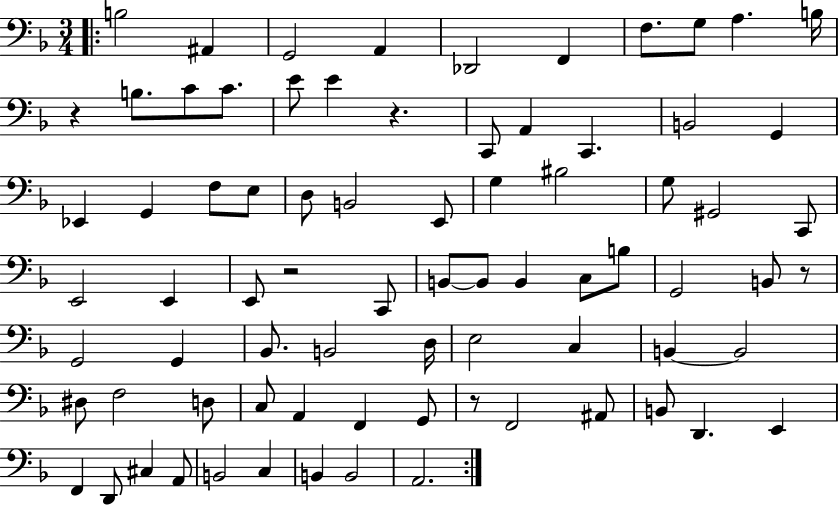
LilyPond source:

{
  \clef bass
  \numericTimeSignature
  \time 3/4
  \key f \major
  \repeat volta 2 { \bar ".|:" b2 ais,4 | g,2 a,4 | des,2 f,4 | f8. g8 a4. b16 | \break r4 b8. c'8 c'8. | e'8 e'4 r4. | c,8 a,4 c,4. | b,2 g,4 | \break ees,4 g,4 f8 e8 | d8 b,2 e,8 | g4 bis2 | g8 gis,2 c,8 | \break e,2 e,4 | e,8 r2 c,8 | b,8~ b,8 b,4 c8 b8 | g,2 b,8 r8 | \break g,2 g,4 | bes,8. b,2 d16 | e2 c4 | b,4~ b,2 | \break dis8 f2 d8 | c8 a,4 f,4 g,8 | r8 f,2 ais,8 | b,8 d,4. e,4 | \break f,4 d,8 cis4 a,8 | b,2 c4 | b,4 b,2 | a,2. | \break }
}